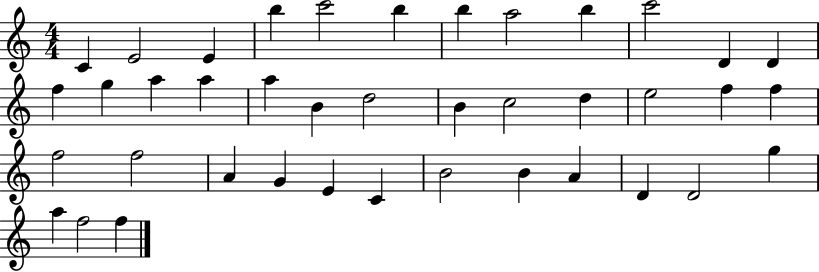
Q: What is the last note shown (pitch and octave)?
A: F5